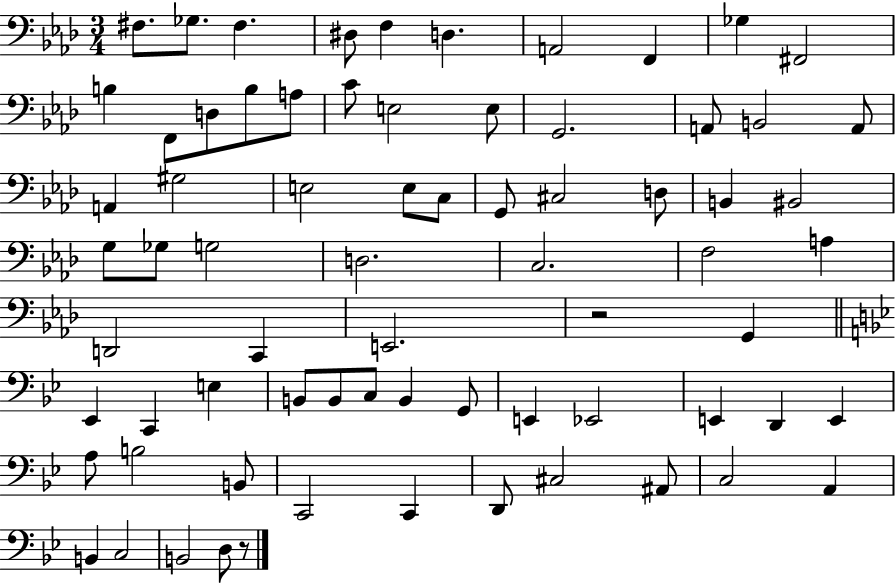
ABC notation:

X:1
T:
M:3/4
L:1/8
K:Ab clef=bass
^F,3/2 _G,3/2 ^F,3 | ^D, F,2 =D,3 | =A,,4 F,,2 | _G,2 ^F,,4 |
=B,2 F,, =D, =B, =A, | C =E,4 =E, | G,,6 | =A,, =B,,4 =A,, |
=A,,2 ^G,4 | =E,4 =E, C, | G,, ^C,4 =D, | =B,,2 ^B,,4 |
G, _G, =G,4 | =D,6 | C,6 | F,4 =A,2 |
=D,,4 C,,2 | =E,,6 | z4 G,,2 ||
K:Gm clef=bass
E,,2 C,,2 =E,2 | =B,, =B,, C, =B,,2 G,, | =E,,2 _E,,4 | =E,,2 D,,2 =E,,2 |
A, =B,4 =B,, | C,,4 C,,2 | D,, ^C,4 ^A,, | C,4 A,,2 |
=B,,2 C,4 | =B,,4 D, z |]